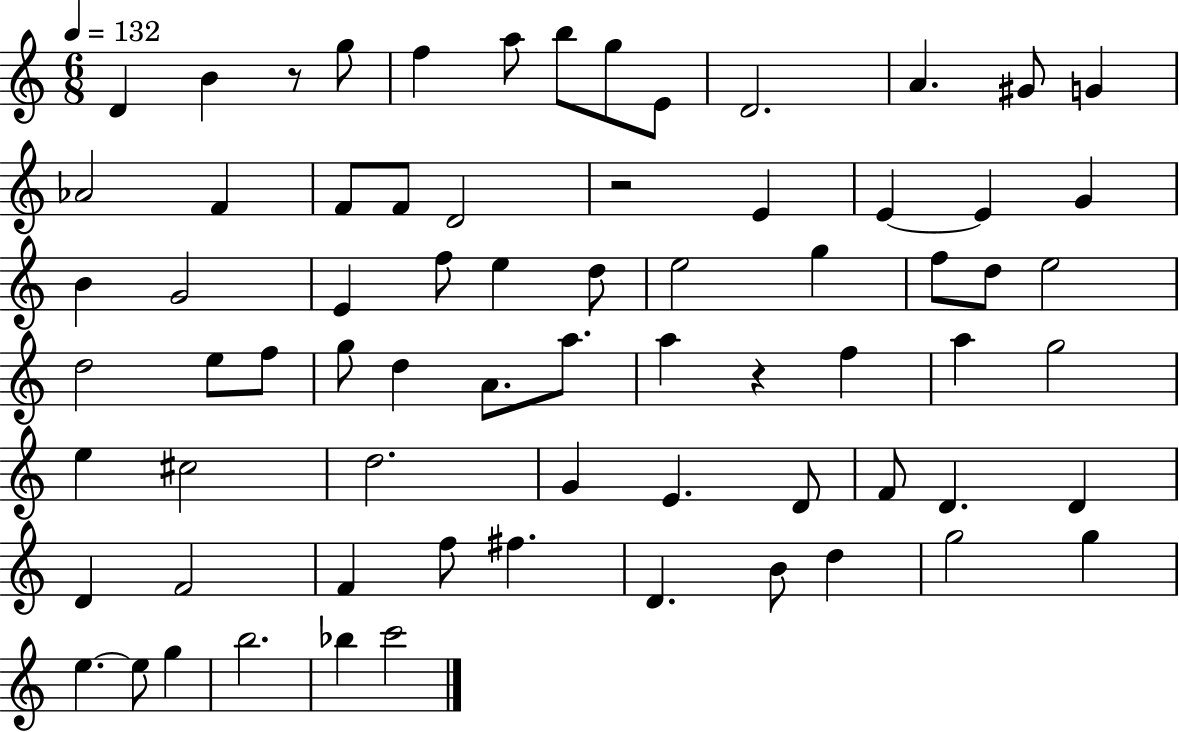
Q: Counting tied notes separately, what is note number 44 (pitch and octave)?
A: E5